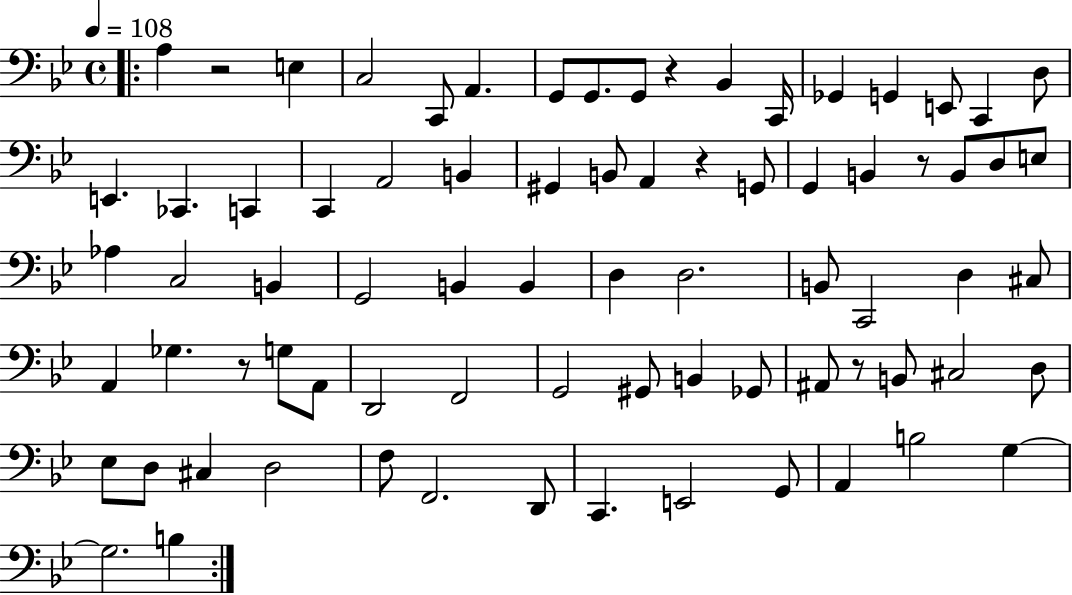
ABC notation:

X:1
T:
M:C
L:1/8
Q:1/4=108
K:Bb clef=bass
|: A,2 z4 =E,2 | C,4 C,, A,,3 | G,, G,,3/2 G,, z2 B,,2 C,,/2 | _G,,2 =G,,2 =E,, C,,2 D, |
=E,,3 _C,,3 =C,,2 | C,,2 A,,4 =B,,2 | ^G,,2 =B,, A,,2 z2 =G,, | G,,2 =B,,2 z =B,, D, =E, |
_A,2 C,4 =B,,2 | G,,4 =B,,2 =B,,2 | D,2 D,6 | =B,, C,,4 D,2 ^C, |
A,,2 _G,3 z =G, A,, | D,,4 F,,4 | G,,4 ^G,, =B,,2 _G,, | ^A,, z =B,, ^C,4 D, |
E, D, ^C,2 D,4 | F, F,,6 D,, | C,,3 =E,,4 G,, | A,,2 =B,4 G,2- |
G,6 =B,2 :|